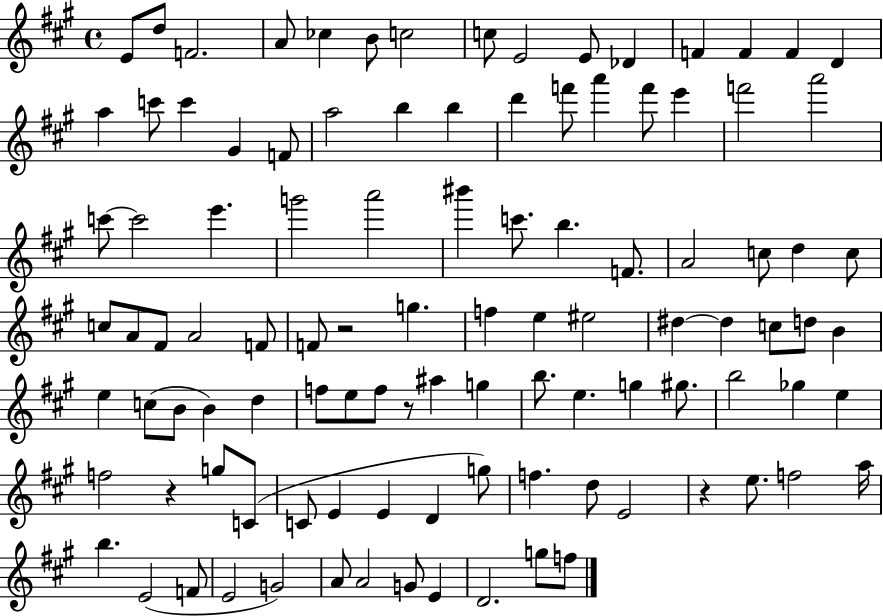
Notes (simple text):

E4/e D5/e F4/h. A4/e Cb5/q B4/e C5/h C5/e E4/h E4/e Db4/q F4/q F4/q F4/q D4/q A5/q C6/e C6/q G#4/q F4/e A5/h B5/q B5/q D6/q F6/e A6/q F6/e E6/q F6/h A6/h C6/e C6/h E6/q. G6/h A6/h B#6/q C6/e. B5/q. F4/e. A4/h C5/e D5/q C5/e C5/e A4/e F#4/e A4/h F4/e F4/e R/h G5/q. F5/q E5/q E#5/h D#5/q D#5/q C5/e D5/e B4/q E5/q C5/e B4/e B4/q D5/q F5/e E5/e F5/e R/e A#5/q G5/q B5/e. E5/q. G5/q G#5/e. B5/h Gb5/q E5/q F5/h R/q G5/e C4/e C4/e E4/q E4/q D4/q G5/e F5/q. D5/e E4/h R/q E5/e. F5/h A5/s B5/q. E4/h F4/e E4/h G4/h A4/e A4/h G4/e E4/q D4/h. G5/e F5/e